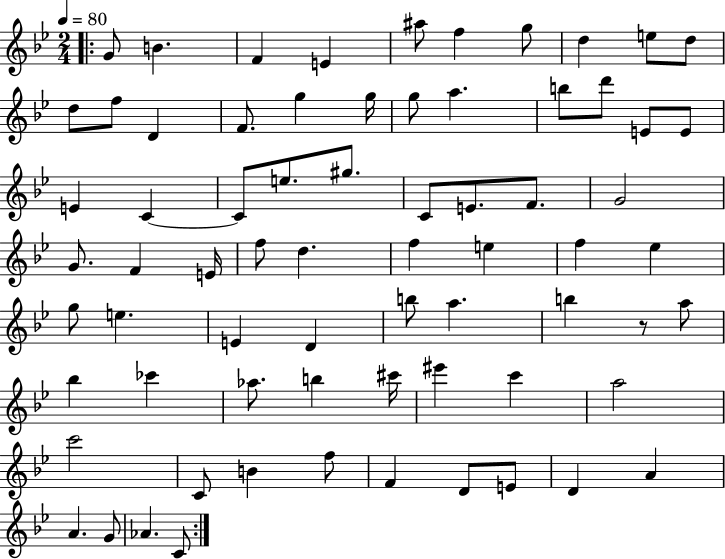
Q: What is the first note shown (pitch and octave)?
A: G4